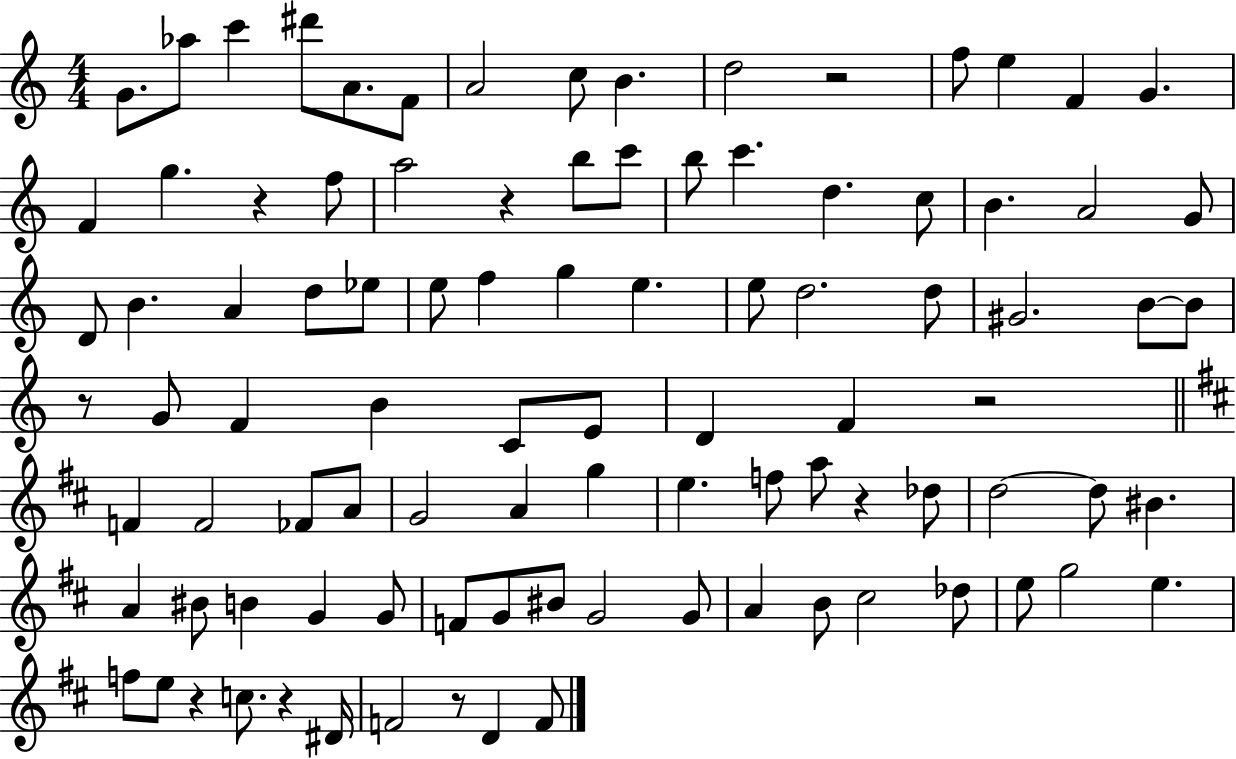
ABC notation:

X:1
T:
M:4/4
L:1/8
K:C
G3/2 _a c'2 ^d' =A3/2 F | A4 c B3 | d4 z4 | f e2 F2 G3 |
F2 g3 z2 f | a4 z2 b c' | b c'3 d3 c | B3 A4 G |
D B3 A2 d _e | e f2 g2 e3 | e d6 d | ^G6 B- B |
z G F2 B2 C E | D2 F2 z4 ||
K:D
=F2 =F4 _F A | G4 A2 g2 | e3 =f a z2 _d | d4- d ^B3 |
A2 ^B =B2 G2 G | =F G ^B G4 G | A2 B c4 _d | e g4 e3 |
=f e z2 =c3/2 z2 ^D/2 | =F4 z D2 =F |]